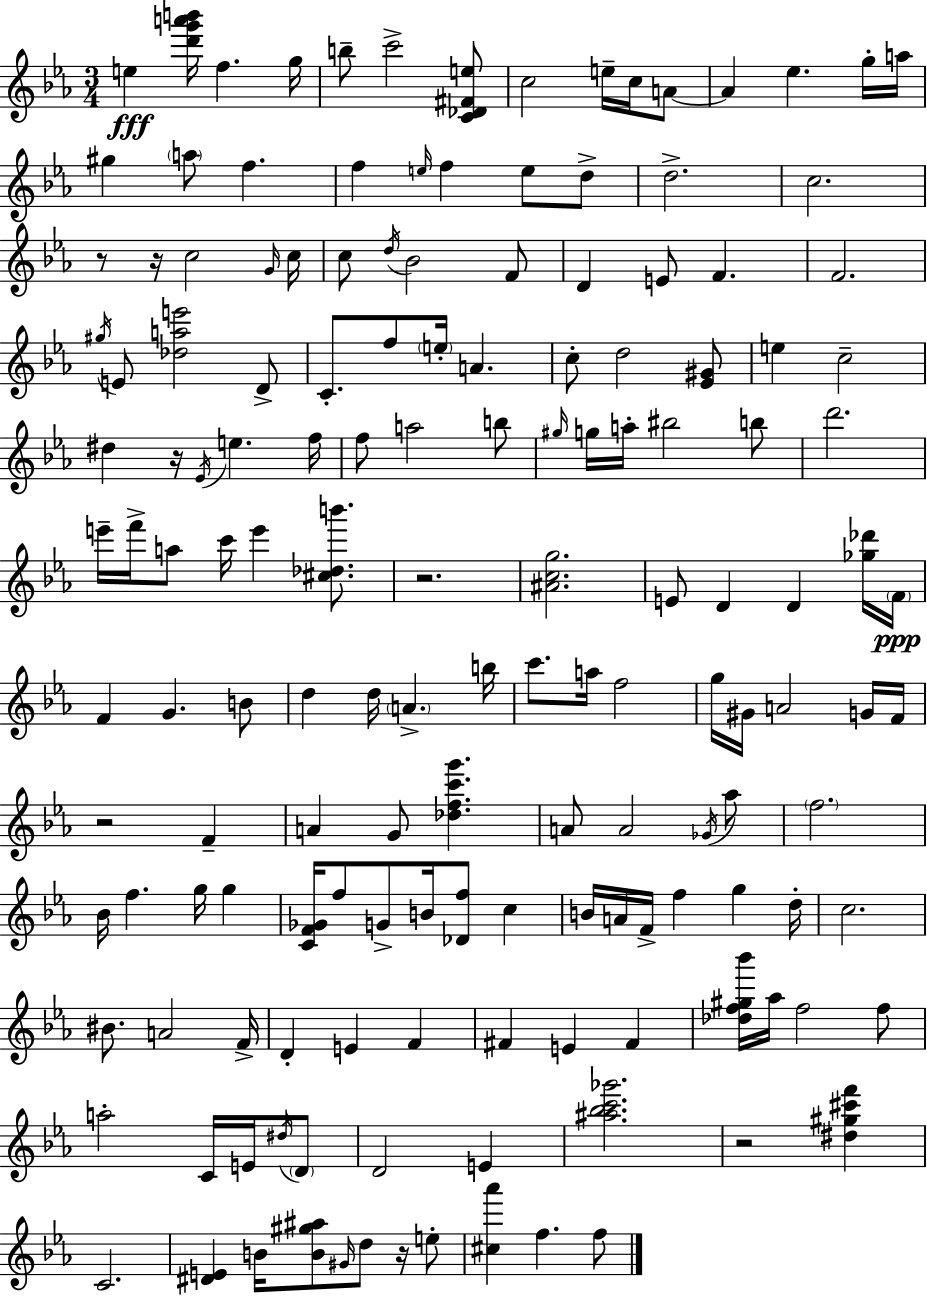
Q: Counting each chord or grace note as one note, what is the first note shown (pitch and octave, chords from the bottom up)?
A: E5